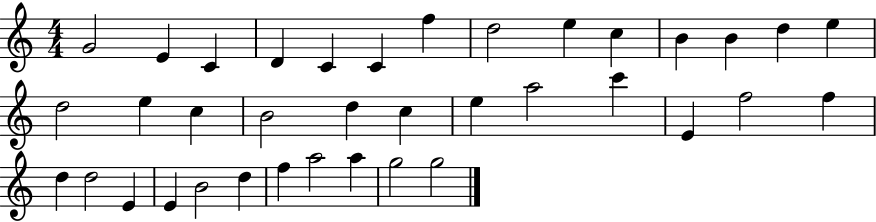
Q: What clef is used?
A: treble